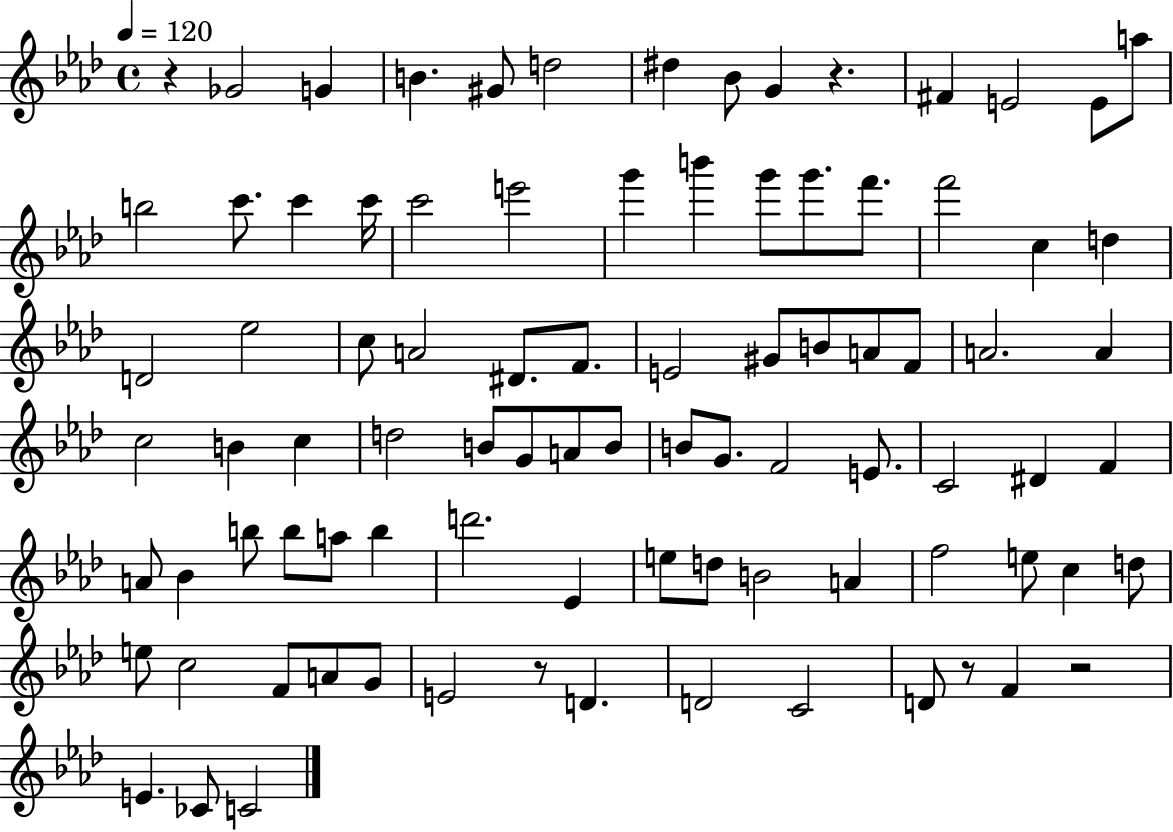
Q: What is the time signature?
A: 4/4